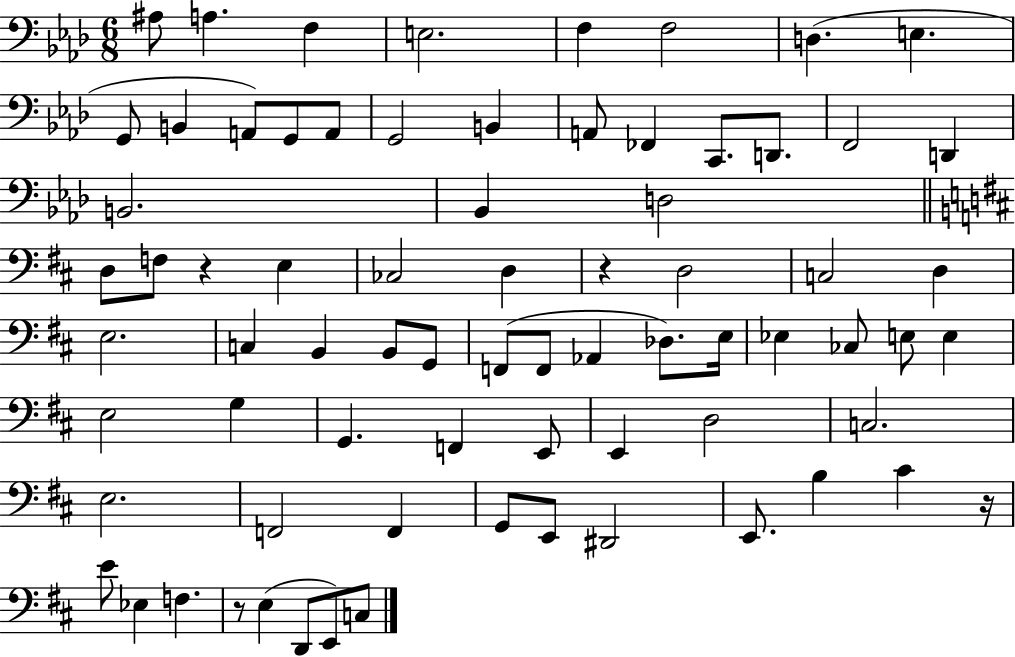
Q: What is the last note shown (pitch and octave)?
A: C3